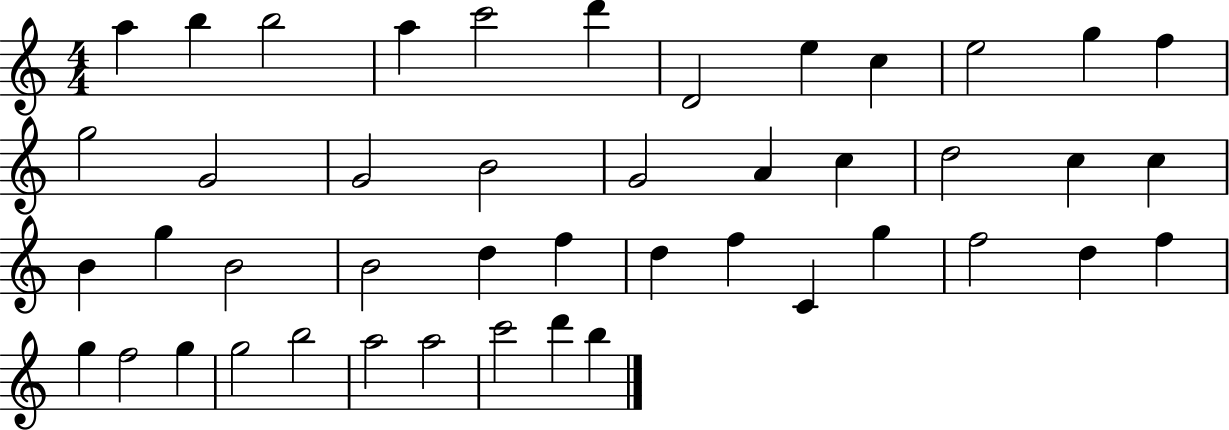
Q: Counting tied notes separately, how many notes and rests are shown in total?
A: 45